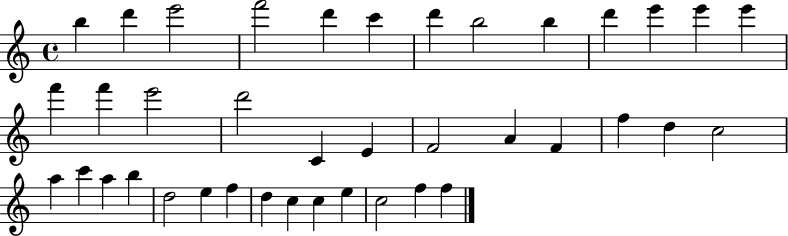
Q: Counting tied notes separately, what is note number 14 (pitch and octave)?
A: F6